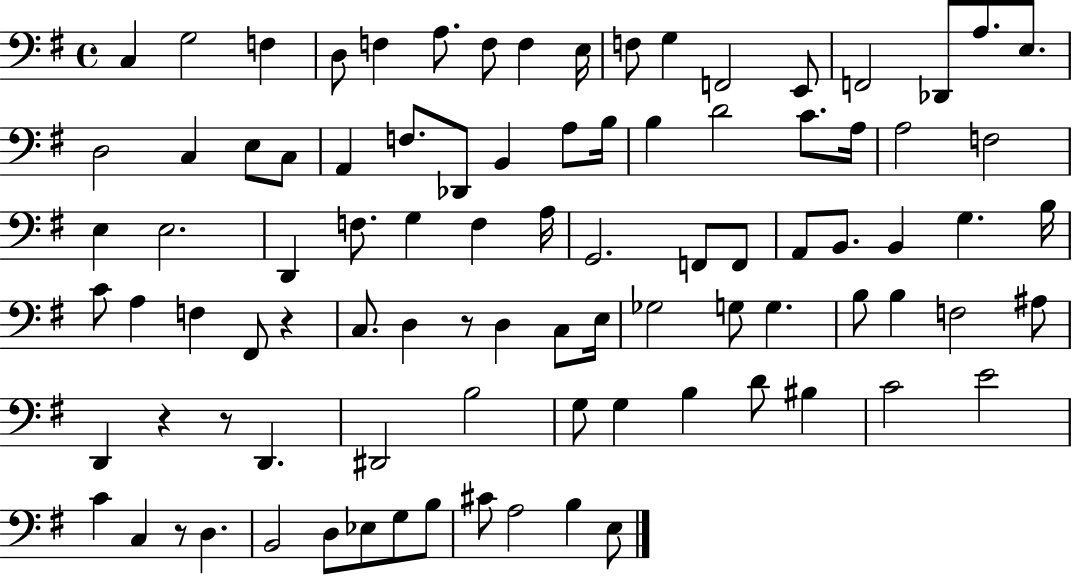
{
  \clef bass
  \time 4/4
  \defaultTimeSignature
  \key g \major
  c4 g2 f4 | d8 f4 a8. f8 f4 e16 | f8 g4 f,2 e,8 | f,2 des,8 a8. e8. | \break d2 c4 e8 c8 | a,4 f8. des,8 b,4 a8 b16 | b4 d'2 c'8. a16 | a2 f2 | \break e4 e2. | d,4 f8. g4 f4 a16 | g,2. f,8 f,8 | a,8 b,8. b,4 g4. b16 | \break c'8 a4 f4 fis,8 r4 | c8. d4 r8 d4 c8 e16 | ges2 g8 g4. | b8 b4 f2 ais8 | \break d,4 r4 r8 d,4. | dis,2 b2 | g8 g4 b4 d'8 bis4 | c'2 e'2 | \break c'4 c4 r8 d4. | b,2 d8 ees8 g8 b8 | cis'8 a2 b4 e8 | \bar "|."
}